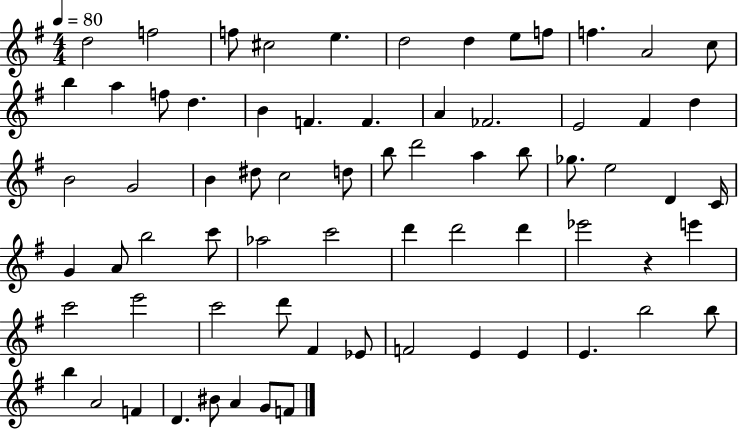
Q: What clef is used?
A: treble